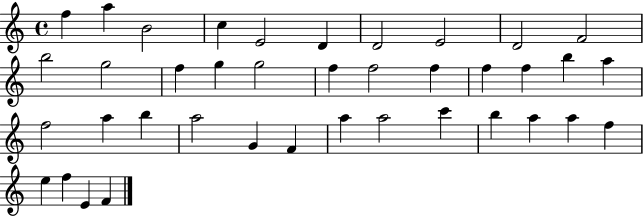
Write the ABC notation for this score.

X:1
T:
M:C
L:1/8
K:C
f2 a2 B4 | c2 E4 D2 | D4 E4 | D4 F4 |
b4 g4 | f2 g2 g4 | f2 f4 f2 | f2 f2 b2 a2 |
f4 a2 b2 | a4 G2 F2 | a2 a4 c'2 | b2 a2 a2 f2 |
e2 f2 E2 F2 |]